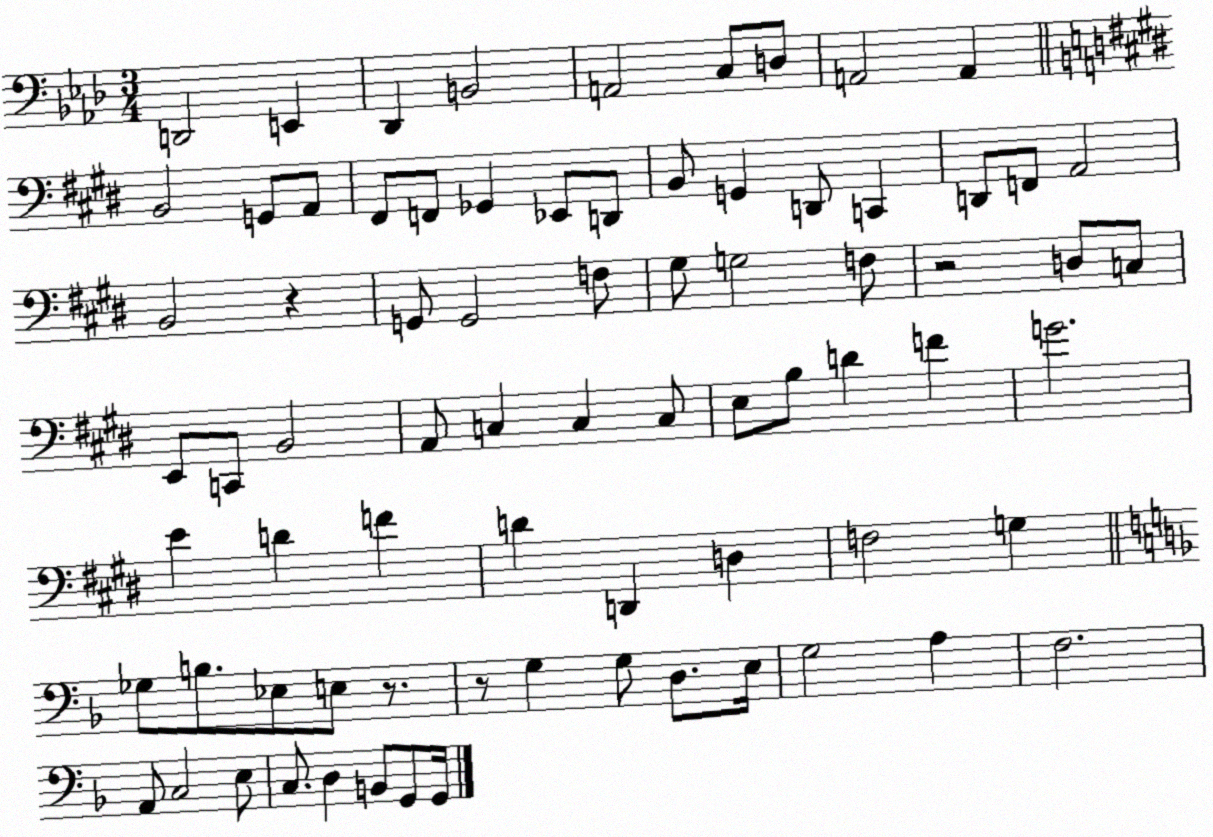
X:1
T:
M:3/4
L:1/8
K:Ab clef=bass
=D,,4 =E,,2 | D,,2 =B,,4 | =A,,4 C, =D, | =A,,4 =A,,2 ||
K:E clef=bass
B,,4 =G,, A,, | F,, =F,, _G,,2 _E,, =D,, | B,, =G,,2 =D,, =C,,2 | =D,, =F,, A,,4 |
B,,4 z2 | =G,, =G,,4 =F, | G, =G,4 =F, | z4 =D, =C, |
E,, =C,, B,,4 | A,, =C,2 =C,2 =C, | E, B, =D2 =F2 | =G6 |
E2 =D2 =F2 | =D2 =D,,2 =D,2 | =F,4 =G,2 ||
K:Dm clef=bass
_G, =B,3/2 _E, =E, z3/2 | z G,2 G, D,3/2 E,/2 | G,4 A,2 | F,6 |
A,, C,4 E, | C,3/2 D,2 =B,, G,, G,,/2 |]